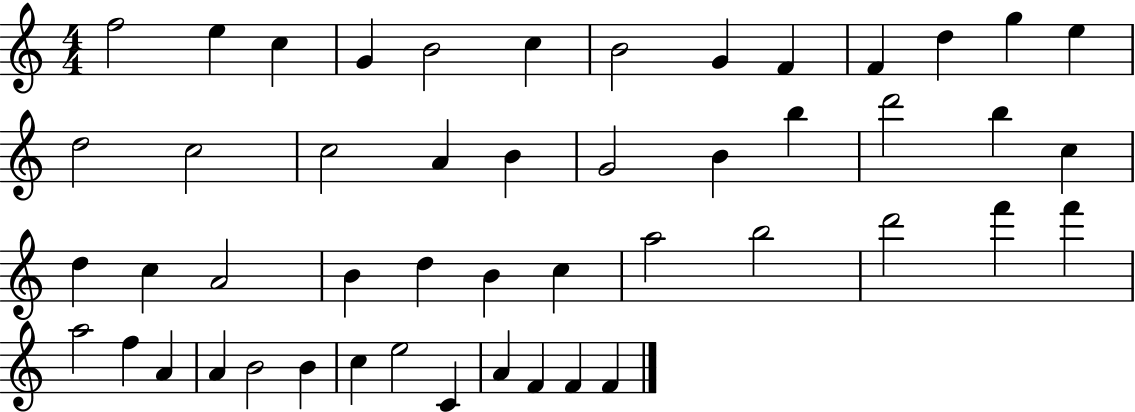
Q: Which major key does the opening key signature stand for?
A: C major